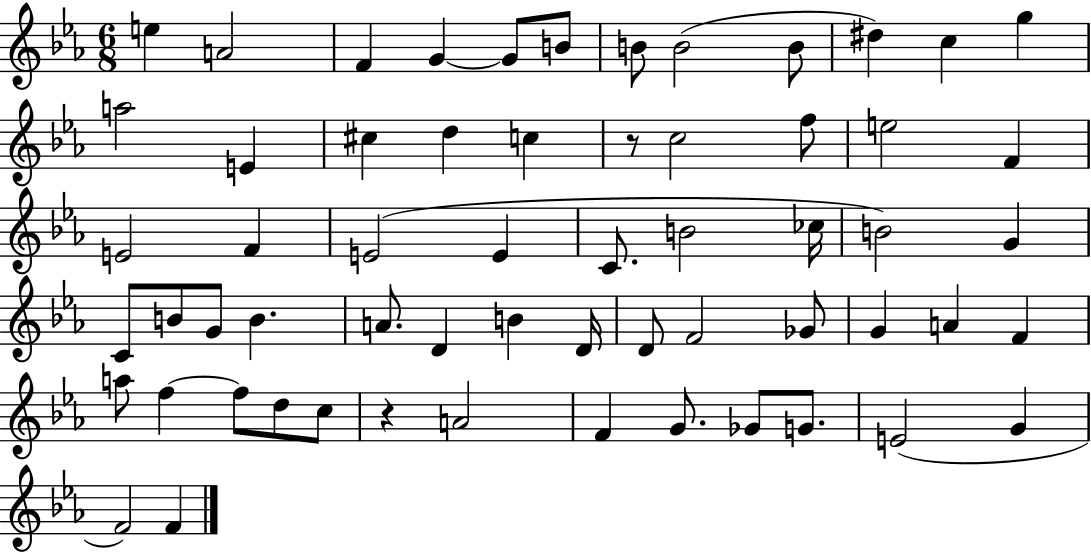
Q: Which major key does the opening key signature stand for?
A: Eb major